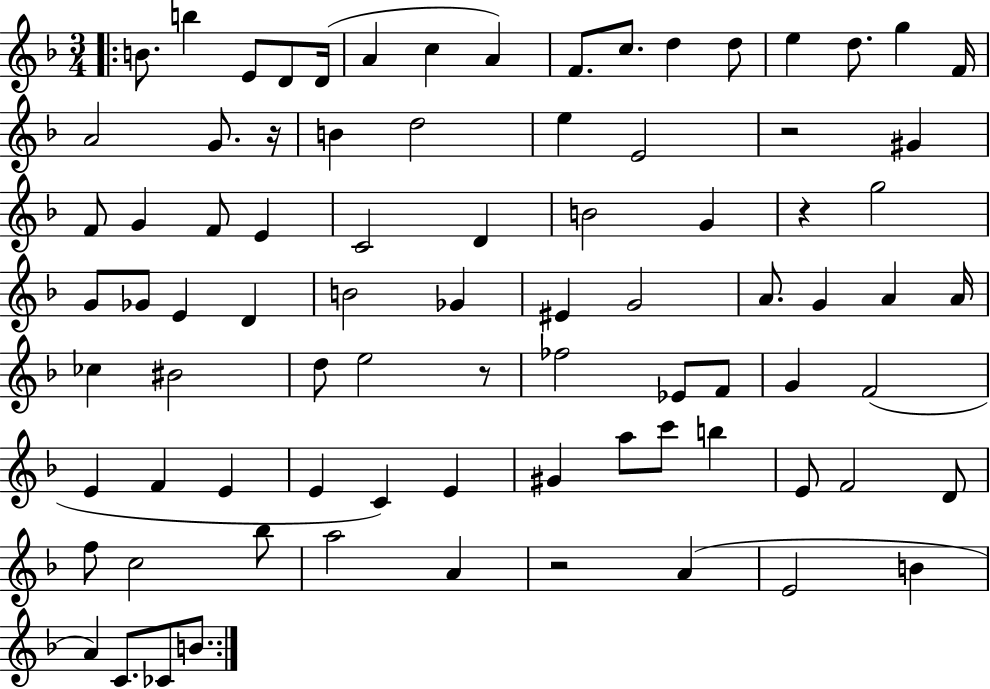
{
  \clef treble
  \numericTimeSignature
  \time 3/4
  \key f \major
  \repeat volta 2 { \bar ".|:" b'8. b''4 e'8 d'8 d'16( | a'4 c''4 a'4) | f'8. c''8. d''4 d''8 | e''4 d''8. g''4 f'16 | \break a'2 g'8. r16 | b'4 d''2 | e''4 e'2 | r2 gis'4 | \break f'8 g'4 f'8 e'4 | c'2 d'4 | b'2 g'4 | r4 g''2 | \break g'8 ges'8 e'4 d'4 | b'2 ges'4 | eis'4 g'2 | a'8. g'4 a'4 a'16 | \break ces''4 bis'2 | d''8 e''2 r8 | fes''2 ees'8 f'8 | g'4 f'2( | \break e'4 f'4 e'4 | e'4 c'4) e'4 | gis'4 a''8 c'''8 b''4 | e'8 f'2 d'8 | \break f''8 c''2 bes''8 | a''2 a'4 | r2 a'4( | e'2 b'4 | \break a'4) c'8. ces'8 b'8. | }
}